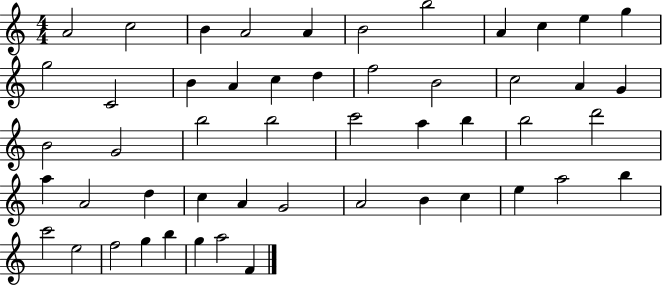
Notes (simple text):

A4/h C5/h B4/q A4/h A4/q B4/h B5/h A4/q C5/q E5/q G5/q G5/h C4/h B4/q A4/q C5/q D5/q F5/h B4/h C5/h A4/q G4/q B4/h G4/h B5/h B5/h C6/h A5/q B5/q B5/h D6/h A5/q A4/h D5/q C5/q A4/q G4/h A4/h B4/q C5/q E5/q A5/h B5/q C6/h E5/h F5/h G5/q B5/q G5/q A5/h F4/q